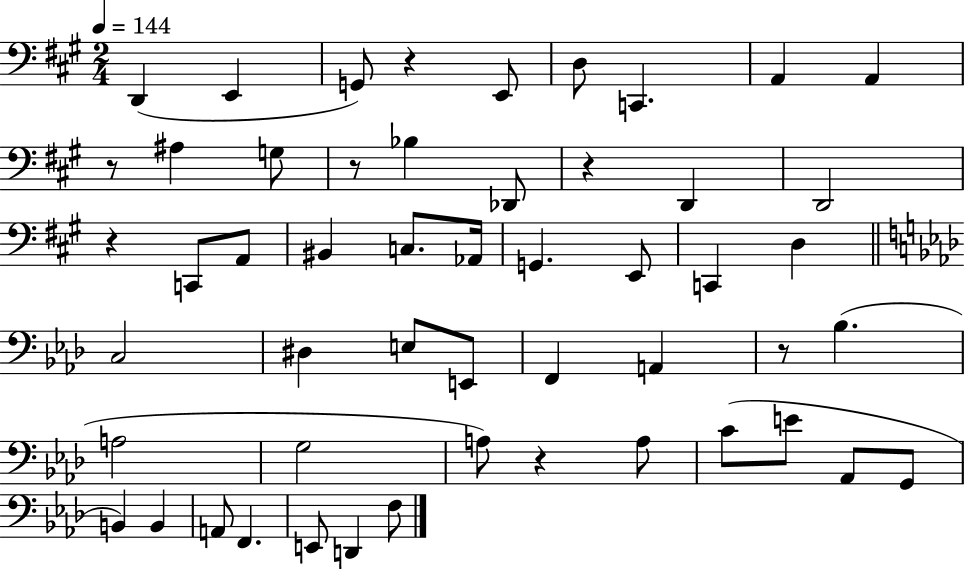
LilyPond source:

{
  \clef bass
  \numericTimeSignature
  \time 2/4
  \key a \major
  \tempo 4 = 144
  d,4( e,4 | g,8) r4 e,8 | d8 c,4. | a,4 a,4 | \break r8 ais4 g8 | r8 bes4 des,8 | r4 d,4 | d,2 | \break r4 c,8 a,8 | bis,4 c8. aes,16 | g,4. e,8 | c,4 d4 | \break \bar "||" \break \key aes \major c2 | dis4 e8 e,8 | f,4 a,4 | r8 bes4.( | \break a2 | g2 | a8) r4 a8 | c'8( e'8 aes,8 g,8 | \break b,4) b,4 | a,8 f,4. | e,8 d,4 f8 | \bar "|."
}